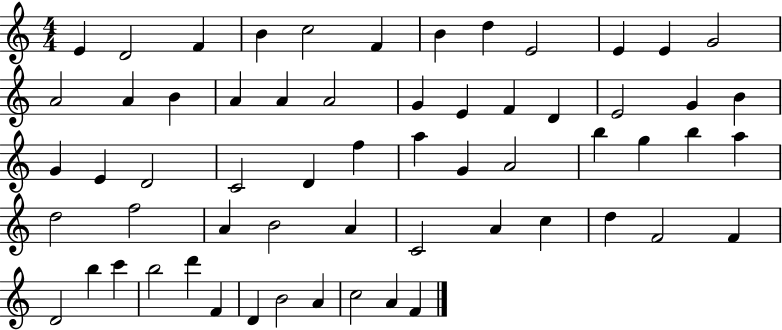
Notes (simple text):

E4/q D4/h F4/q B4/q C5/h F4/q B4/q D5/q E4/h E4/q E4/q G4/h A4/h A4/q B4/q A4/q A4/q A4/h G4/q E4/q F4/q D4/q E4/h G4/q B4/q G4/q E4/q D4/h C4/h D4/q F5/q A5/q G4/q A4/h B5/q G5/q B5/q A5/q D5/h F5/h A4/q B4/h A4/q C4/h A4/q C5/q D5/q F4/h F4/q D4/h B5/q C6/q B5/h D6/q F4/q D4/q B4/h A4/q C5/h A4/q F4/q